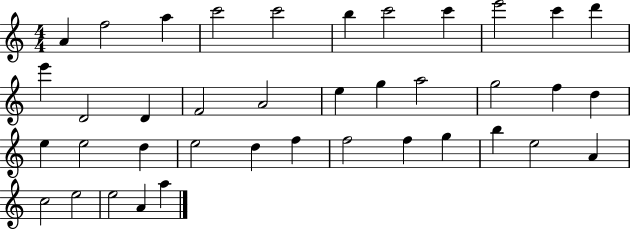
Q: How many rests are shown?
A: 0